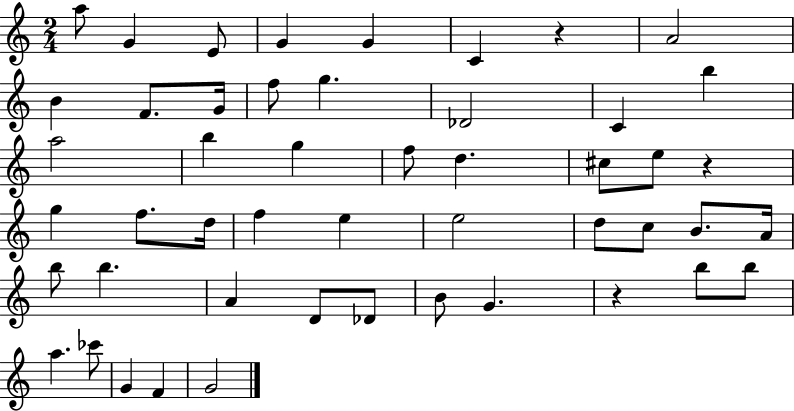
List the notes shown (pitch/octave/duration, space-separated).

A5/e G4/q E4/e G4/q G4/q C4/q R/q A4/h B4/q F4/e. G4/s F5/e G5/q. Db4/h C4/q B5/q A5/h B5/q G5/q F5/e D5/q. C#5/e E5/e R/q G5/q F5/e. D5/s F5/q E5/q E5/h D5/e C5/e B4/e. A4/s B5/e B5/q. A4/q D4/e Db4/e B4/e G4/q. R/q B5/e B5/e A5/q. Cb6/e G4/q F4/q G4/h